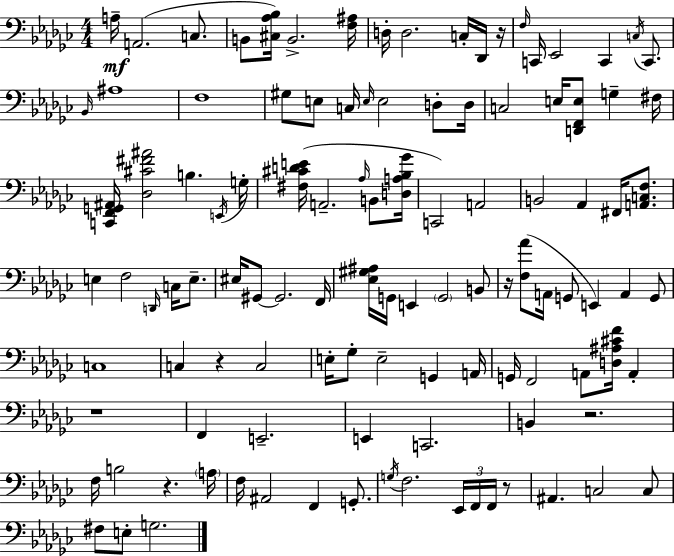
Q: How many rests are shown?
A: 7